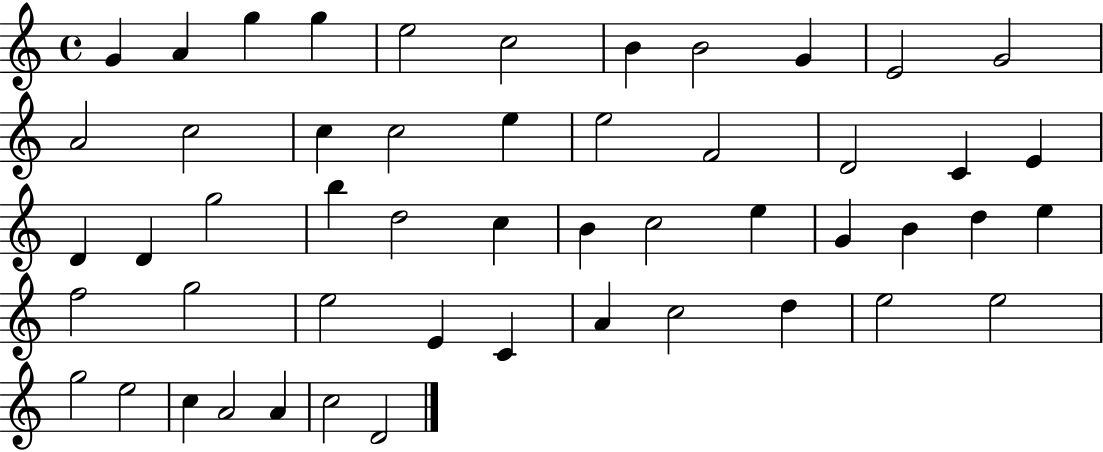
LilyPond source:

{
  \clef treble
  \time 4/4
  \defaultTimeSignature
  \key c \major
  g'4 a'4 g''4 g''4 | e''2 c''2 | b'4 b'2 g'4 | e'2 g'2 | \break a'2 c''2 | c''4 c''2 e''4 | e''2 f'2 | d'2 c'4 e'4 | \break d'4 d'4 g''2 | b''4 d''2 c''4 | b'4 c''2 e''4 | g'4 b'4 d''4 e''4 | \break f''2 g''2 | e''2 e'4 c'4 | a'4 c''2 d''4 | e''2 e''2 | \break g''2 e''2 | c''4 a'2 a'4 | c''2 d'2 | \bar "|."
}